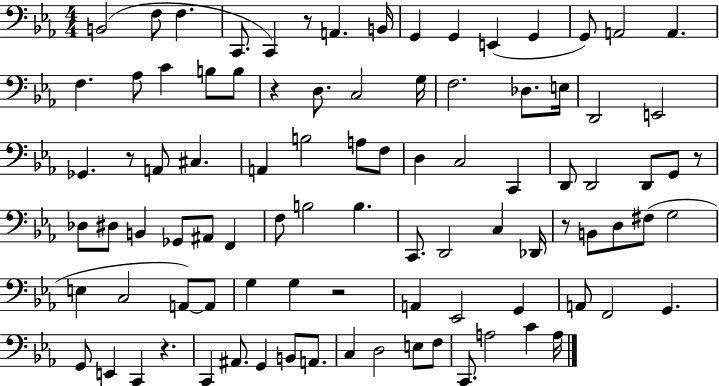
X:1
T:
M:4/4
L:1/8
K:Eb clef=bass
(=B,,4 F, F,3 | C,,3/2 C,,2) z =A,,3 =B,,/2 | G,,2 G,,2 (=E,,2 G,,2 | G,,) =A,,4 =A,,3 |
F,3 A, C2 =B, =B, | z2 D,3/2 C,4 G,/2 | F,6 _D,3/2 =E,/2 | D,,4 =E,,4 |
_G,,3 z =A,, ^C,3 | =A,,2 =B,4 =A, F, | D,2 C,4 C,,2 | D,, D,,4 D,, G,, z |
_D, ^D, =B,,2 _G,, ^A,, F,,2 | F, =B,4 =B,3 | C,,3/2 D,,4 C,2 _D,,/2 | z =B,, D, (^F, G,4 |
=E,2 C,4 =A,,-) =A,, | G,2 G,2 z4 | =A,,2 E,,4 G,,2 | =A,, F,,4 G,,3 |
G,, =E,,2 C,,2 z3 | C,,2 ^A,,3/2 G,,2 =B,, =A,,3/2 | C,2 D,4 =E, F, | C,,3/2 =A,4 C2 =A,/2 |]